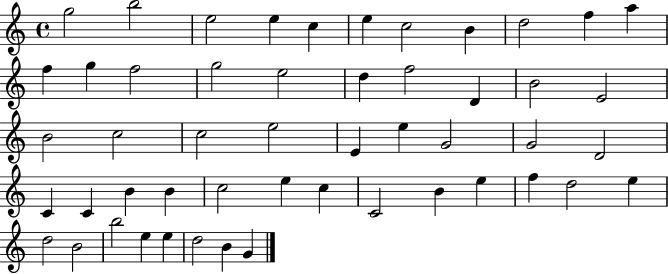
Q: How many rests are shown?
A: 0